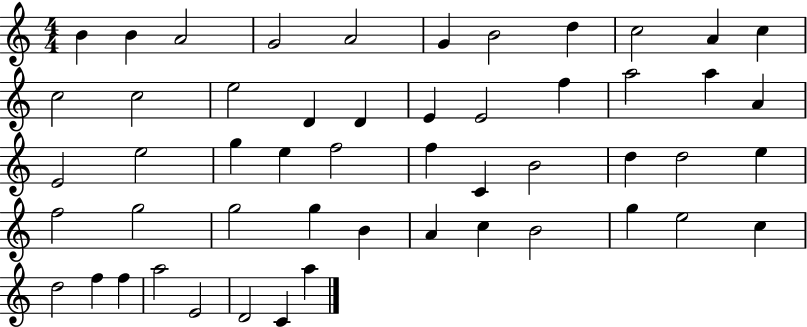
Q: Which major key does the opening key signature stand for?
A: C major